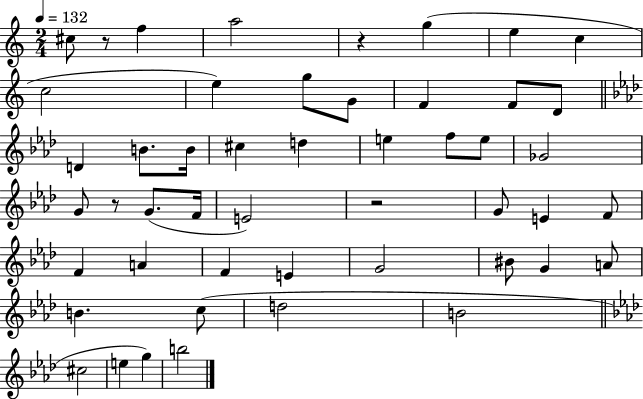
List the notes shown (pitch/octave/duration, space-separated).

C#5/e R/e F5/q A5/h R/q G5/q E5/q C5/q C5/h E5/q G5/e G4/e F4/q F4/e D4/e D4/q B4/e. B4/s C#5/q D5/q E5/q F5/e E5/e Gb4/h G4/e R/e G4/e. F4/s E4/h R/h G4/e E4/q F4/e F4/q A4/q F4/q E4/q G4/h B#4/e G4/q A4/e B4/q. C5/e D5/h B4/h C#5/h E5/q G5/q B5/h